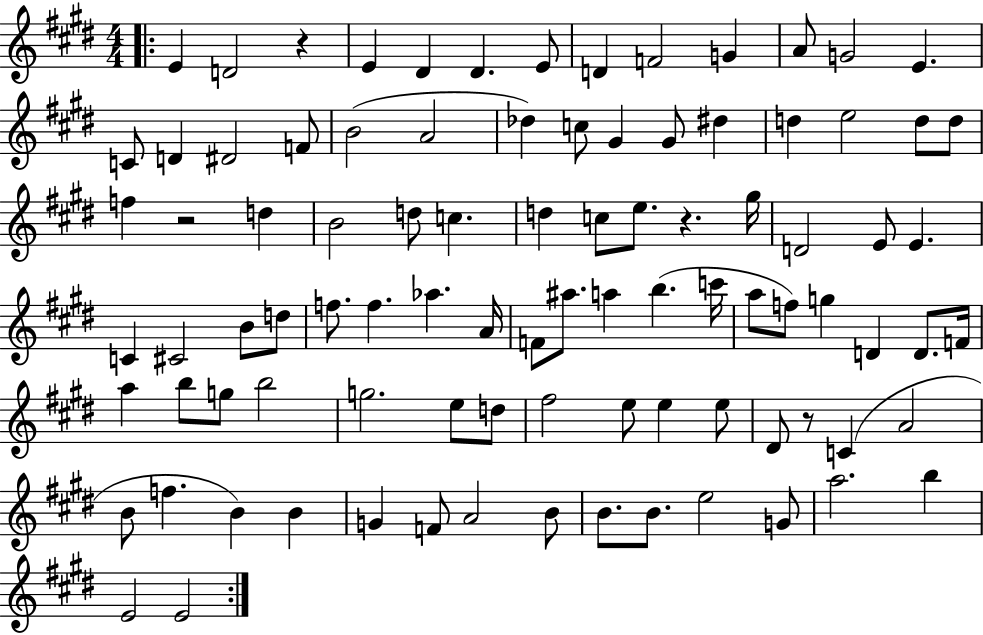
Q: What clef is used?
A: treble